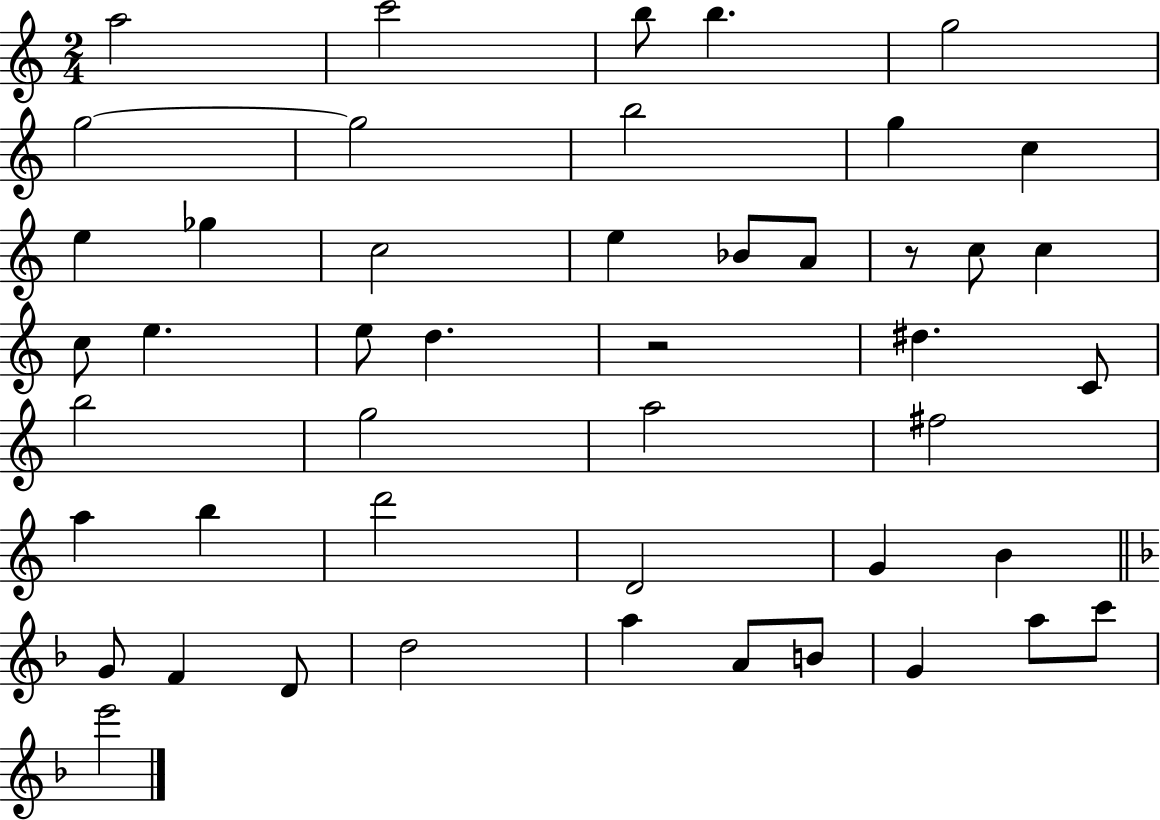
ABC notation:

X:1
T:
M:2/4
L:1/8
K:C
a4 | c'4 | b b3 | g4 |
g4- | g4 | b4 | g2 c2 |
e2 _g2 | c4 | e2 _B A | z c c2 |
c e3 | e d3 | z4 | ^d3 C |
b4 | g4 | a4 | ^f4 |
a2 b2 | d'4 | D4 | G2 B2 ||
K:F
G F2 D | d4 | a2 A =B | G2 a c' |
e'4 |]